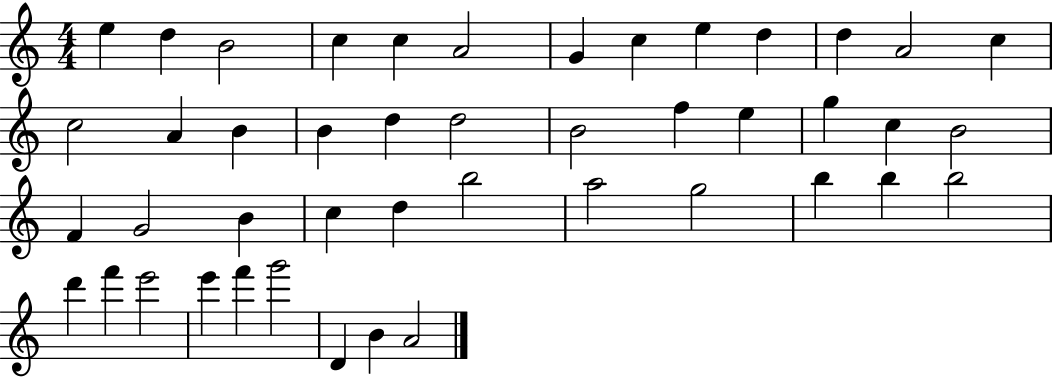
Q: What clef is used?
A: treble